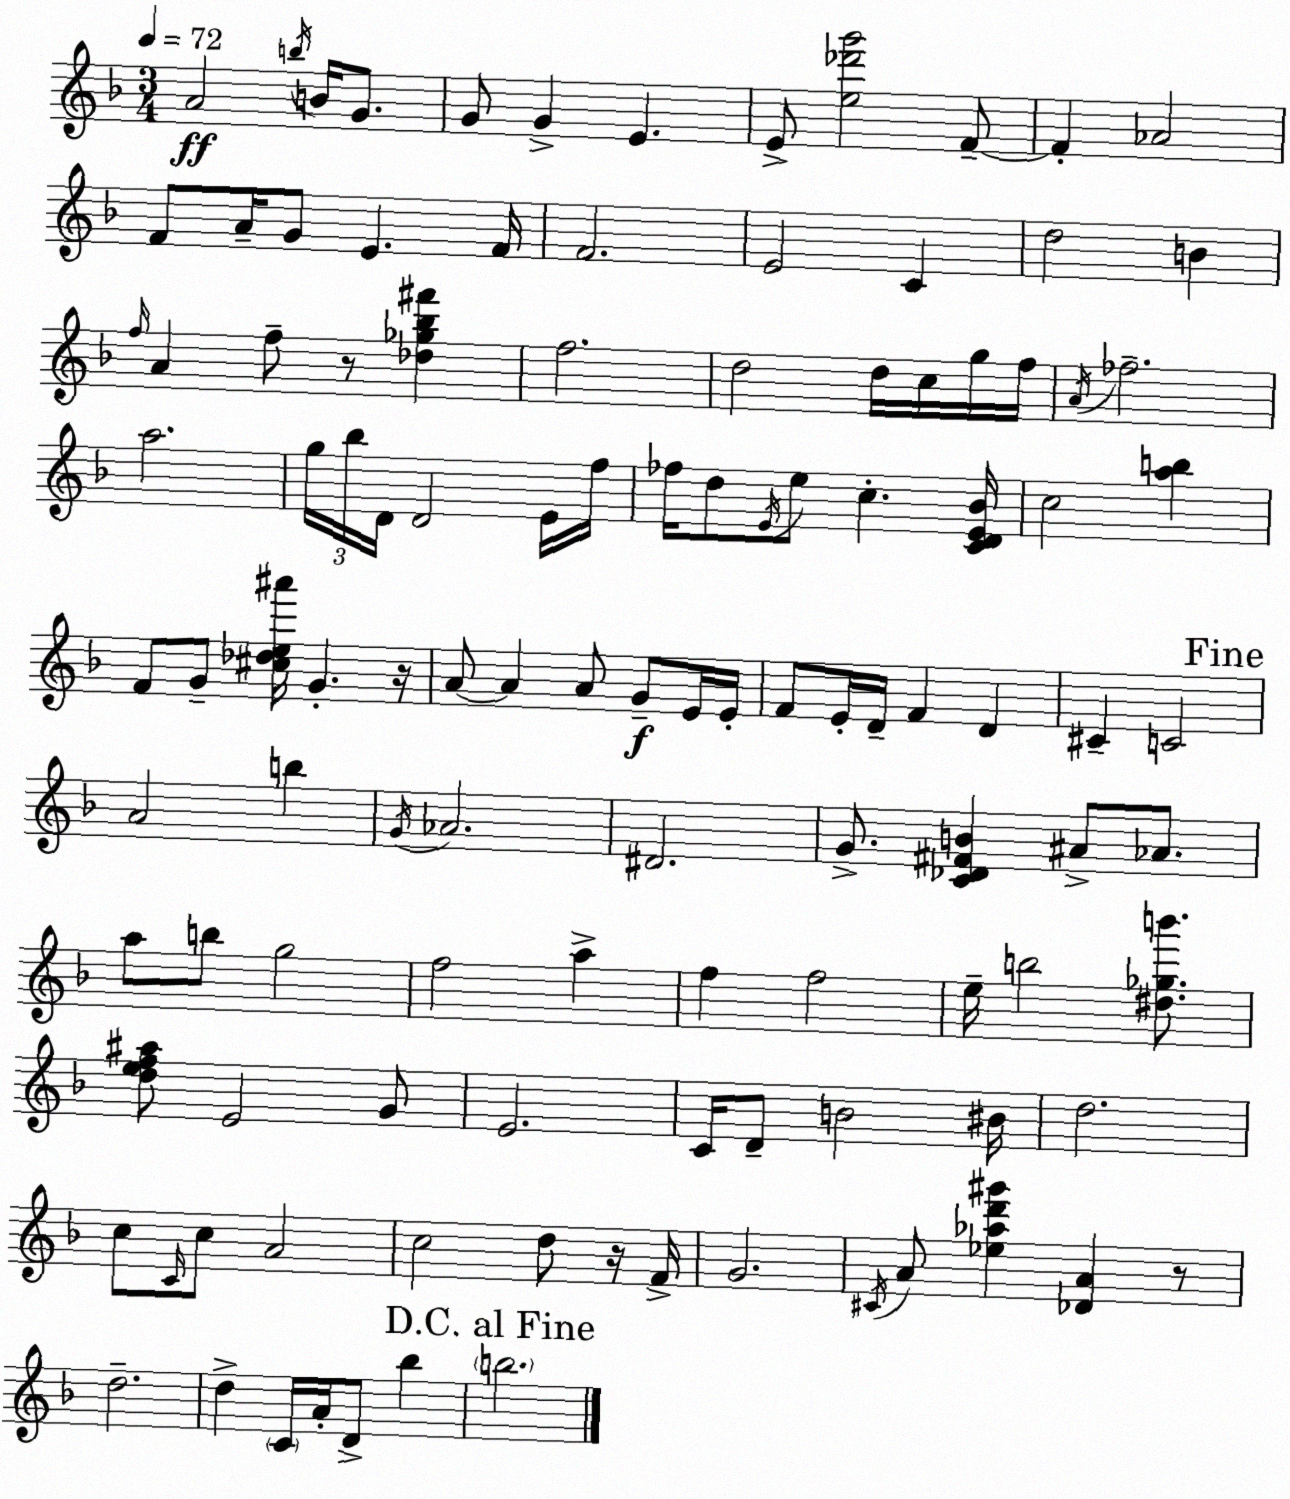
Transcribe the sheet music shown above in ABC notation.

X:1
T:
M:3/4
L:1/8
Q:1/4=72
K:Dm
!ff!A4 {/=b/2} =B/2 G3/2 | G !accent!G2 E3 | !accent!E [e_d'g']4 !tenuto!F- | .F2 _A4 |
F !tenuto!A/2 G E3 F/2 | F6 | E4 C2 | d4 =B2 |
{f/2} A2 !tenuto!f z [_d_gb^f']2 | f6 | d4 d/2 c/2 g/2 f/2 | {/A/2} !tenuto!_f6 |
a6 | (3g/2 b/2 D/2 D4 E/2 f/2 | _f/2 d {/E/2} e .c3 [CDEB]/2 | c4 [a=b]2 |
F !tenuto!G [^c_de^a']/2 .G3 z/2 | A- A2 A !f!!tenuto!G E/2 .E/2 | F .E/2 !tenuto!D/2 F2 D2 | !tenuto!^C2 =C4 "^Fine"|
A4 =b2 | {/G/2} _A6 | ^D6 | !accent!G3/2 [C_D^F=B]2 !accent!^A _A3/2 |
a =b g4 | f4 !accent!a2 | f2 f4 | !tenuto!e/2 =b4 [^d_g=b']3/2 |
[def^a] E4 G | E6 | C/2 !tenuto!D =B4 ^B/2 | d6 |
c {C/2} c A4 | c4 d z/2 !accent!F/2 | G6 | {/^C/2} A [_e_ad'^g']2 [_D=A]2 z |
!tenuto!d6 | !accent!d2 C/2 .A/2 !accent!D b2 | =b6 "^D.C. al Fine"|]